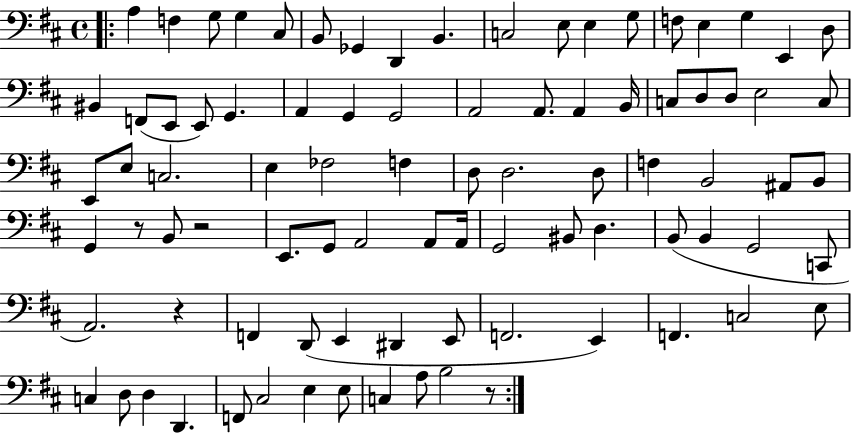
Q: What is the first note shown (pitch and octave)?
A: A3